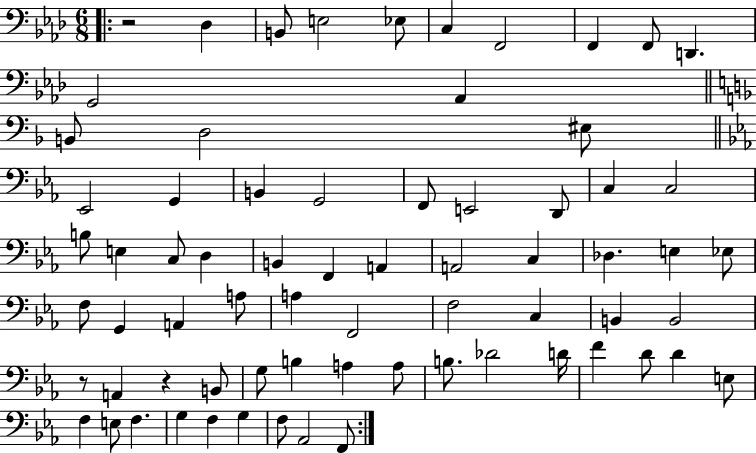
R/h Db3/q B2/e E3/h Eb3/e C3/q F2/h F2/q F2/e D2/q. G2/h Ab2/q B2/e D3/h E#3/e Eb2/h G2/q B2/q G2/h F2/e E2/h D2/e C3/q C3/h B3/e E3/q C3/e D3/q B2/q F2/q A2/q A2/h C3/q Db3/q. E3/q Eb3/e F3/e G2/q A2/q A3/e A3/q F2/h F3/h C3/q B2/q B2/h R/e A2/q R/q B2/e G3/e B3/q A3/q A3/e B3/e. Db4/h D4/s F4/q D4/e D4/q E3/e F3/q E3/e F3/q. G3/q F3/q G3/q F3/e Ab2/h F2/e